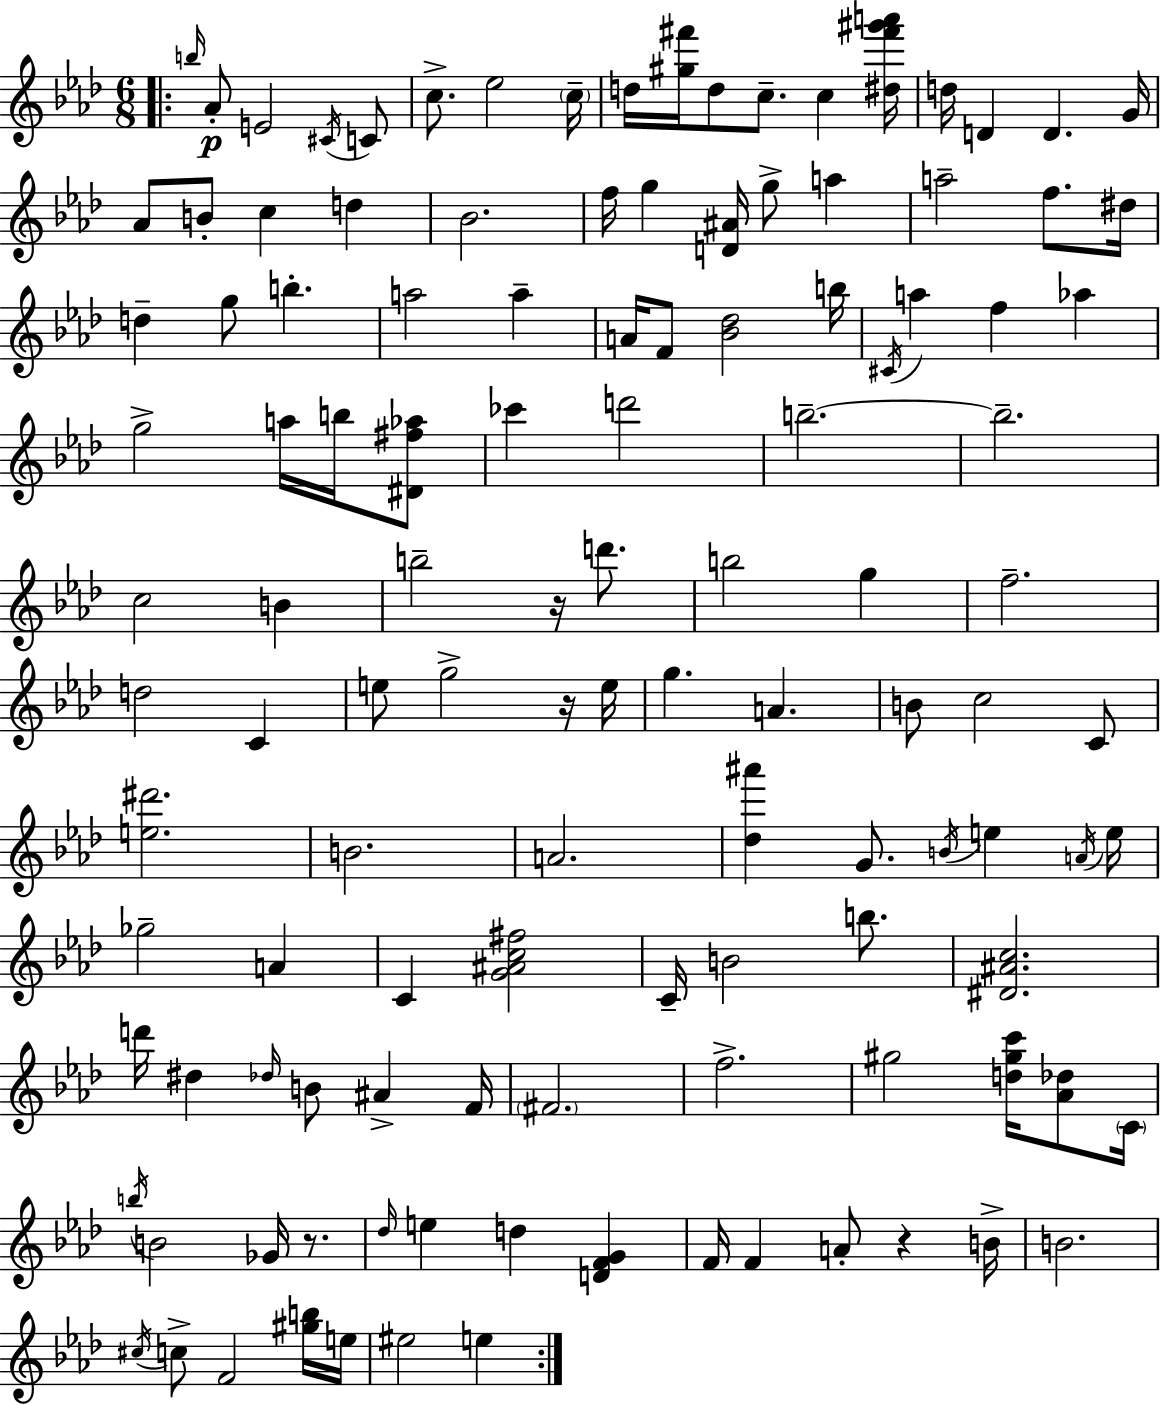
X:1
T:
M:6/8
L:1/8
K:Fm
|: {=b/2} !p!.A =E4 {/^C/2} =C | !accent!c3/2 e4 !tenuto!c/2 | =d/2 [^g^f']/2 =d !tenuto!c3/2 c2 [^d^f'^g'=a']/2 | =d/2 =D2 =D3 G/2 |
A .=B c2 =d2 | B6 | f/2 g2 [=D^A]/2 !accent!g =a2 | !tenuto!=a4 f3/2 ^d/2 |
!tenuto!=d2 g .=b3 | =a4 !tenuto!=a2 | =A/2 F [Bd]4 =b/2 | {/^C/2} =a2 f2 _a2 |
!accent!g4 =a/2 =b/2 [^D^f_a] | _c'2 =d'4 | !tenuto!=b6- | !tenuto!=b6 |
c4 =B2 | !tenuto!=b4 z/2 =d'3/2 | =b4 g2 | !tenuto!f6 |
=d4 C2 | =e !accent!g4 z/2 =e/2 | g3 =A3 | =B c4 C |
[=e^d']6 | =B6 | =A6 | [d^a']2 G3/2 {/=B/2} =e2 {/=A/2} =e/2 |
!tenuto!_g4 =A2 | C2 [G^Ac^f]4 | !tenuto!C/2 =B4 =b3/2 | [^D^Ac]6 |
=d'/2 ^d2 {_d/2} =B !accent!^A2 F/2 | ^F6 | !accent!f6 | ^g4 [=d^gc']/2 [A_d] C/2 |
{/=b/2} =B4 _G/2 z3/2 | {d/2} =e2 =d2 [=DFG]2 | F/2 F2 .=A z2 !accent!=B/2 | =B6 |
{/^c/2} !accent!=c F4 [^g=b]/2 =e/2 | ^e4 =e2 :|